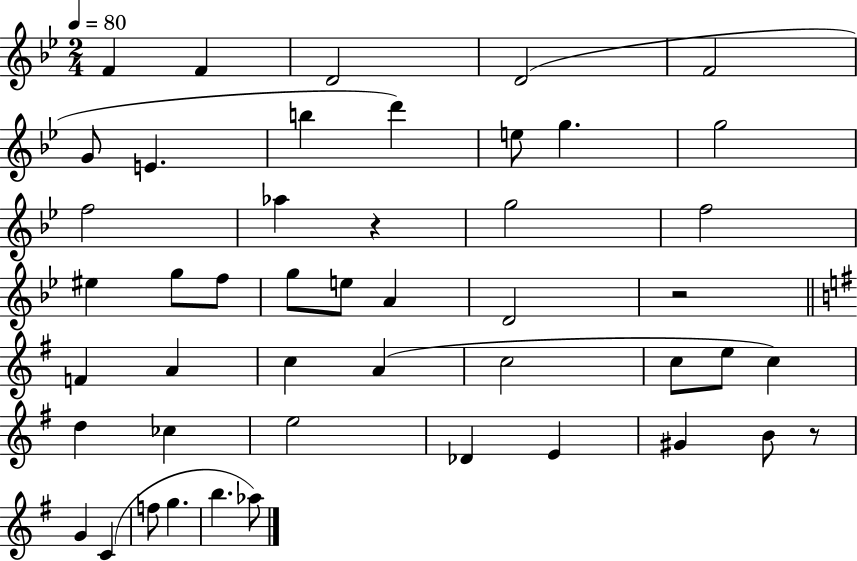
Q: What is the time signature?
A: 2/4